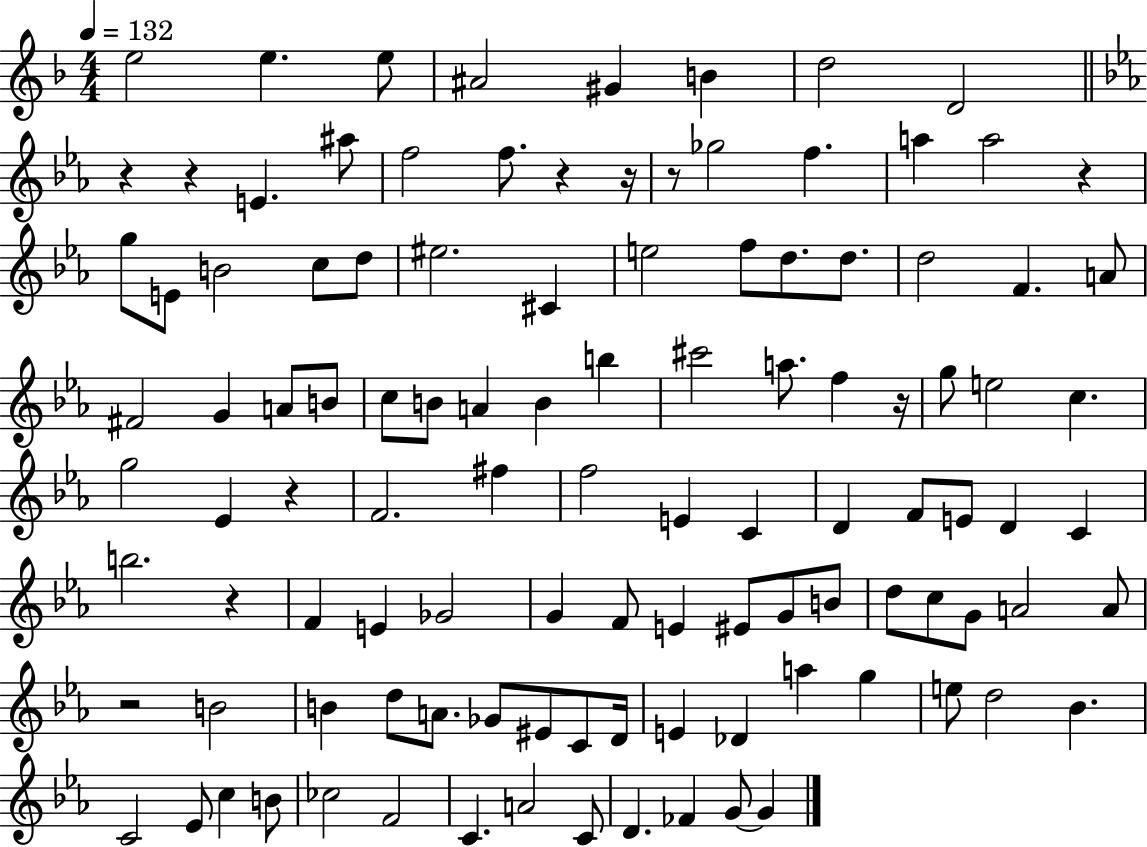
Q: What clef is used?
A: treble